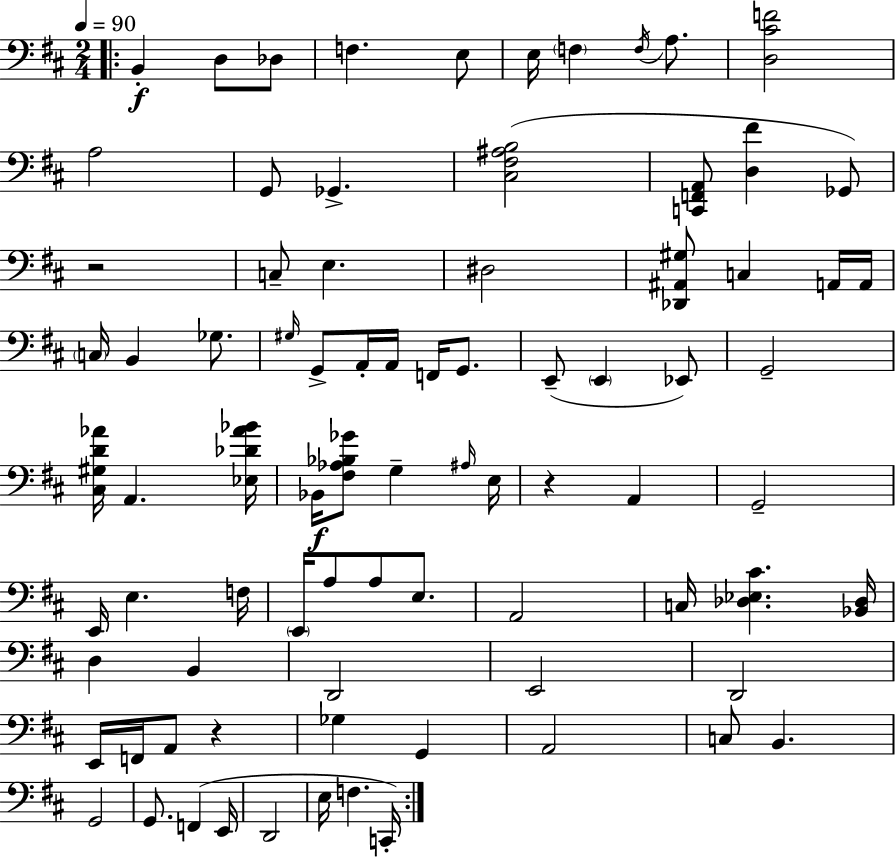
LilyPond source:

{
  \clef bass
  \numericTimeSignature
  \time 2/4
  \key d \major
  \tempo 4 = 90
  \repeat volta 2 { \bar ".|:" b,4-.\f d8 des8 | f4. e8 | e16 \parenthesize f4 \acciaccatura { f16 } a8. | <d cis' f'>2 | \break a2 | g,8 ges,4.-> | <cis fis ais b>2( | <c, f, a,>8 <d fis'>4 ges,8) | \break r2 | c8-- e4. | dis2 | <des, ais, gis>8 c4 a,16 a,16 | \break \parenthesize c16 b,4 ges8. | \grace { gis16 } g,8-> a,16-. a,16 f,16 g,8. | e,8--( \parenthesize e,4 ees,8) | g,2-- | \break <cis gis d' aes'>16 a,4. <ees des' aes' bes'>16 | bes,16\f <fis aes bes ges'>8 g4-- \grace { ais16 } e16 | r4 a,4 | g,2-- | \break e,16 e4. f16 | \parenthesize e,16 a8 a8 e8. | a,2 | c16 <des ees cis'>4. <bes, des>16 | \break d4 b,4 | d,2 | e,2 | d,2 | \break e,16 f,16 a,8 r4 | ges4 g,4 | a,2 | c8 b,4. | \break g,2 | g,8. f,4( e,16 | d,2 | e16 f4. c,16-.) | \break }
}